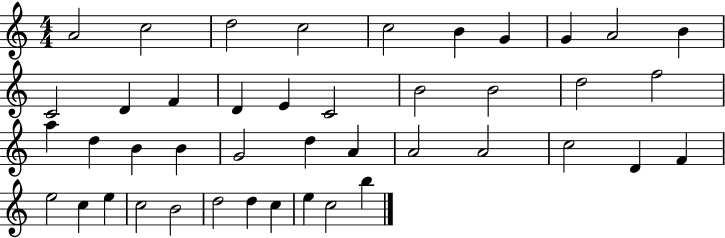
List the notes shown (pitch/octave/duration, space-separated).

A4/h C5/h D5/h C5/h C5/h B4/q G4/q G4/q A4/h B4/q C4/h D4/q F4/q D4/q E4/q C4/h B4/h B4/h D5/h F5/h A5/q D5/q B4/q B4/q G4/h D5/q A4/q A4/h A4/h C5/h D4/q F4/q E5/h C5/q E5/q C5/h B4/h D5/h D5/q C5/q E5/q C5/h B5/q